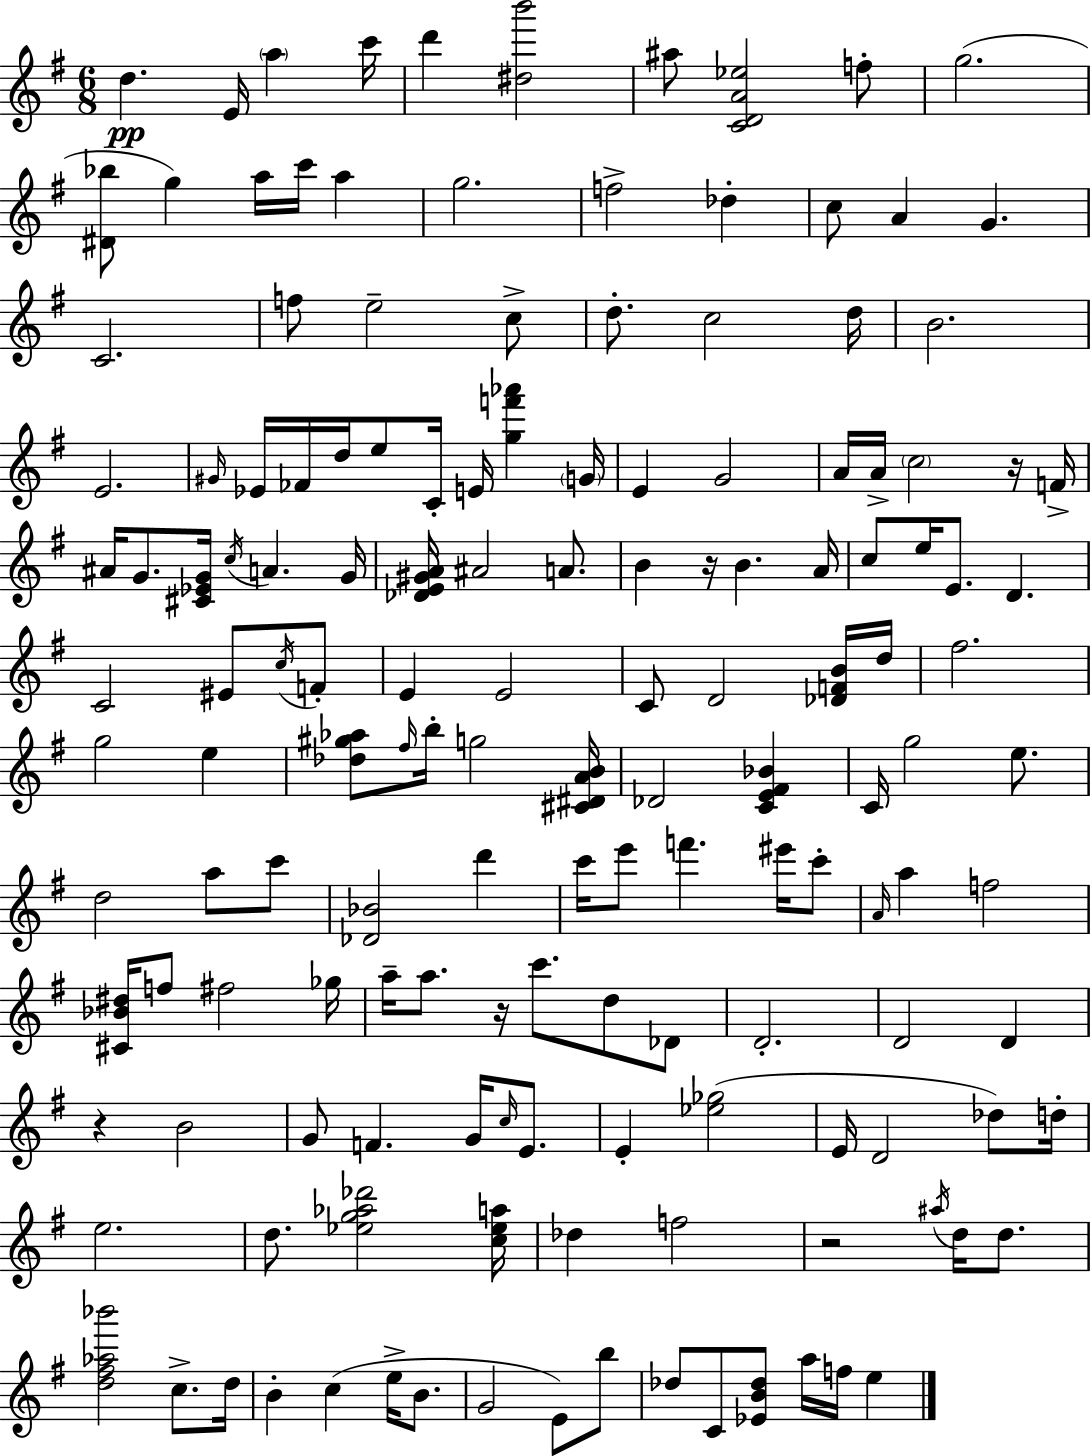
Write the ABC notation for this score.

X:1
T:
M:6/8
L:1/8
K:G
!pp!d3 E/2 a2 c'/2 | d'2 [^db']4 | ^a [CD=A_e]4 .=f | (g6 |
[^D_b] g2) a/2 c'/2 a2 | g6 | !accent!=f4 ._d2 | c A2 G3 |
C6 | =f !tenuto!e4 !accent!c | .d3/2 c4 d/2 | B6 |
E6 | {^G/2} _E/2 _F/2 d/2 =e .C/2 =E/2 [=g=f'_a']2 =G/2 | E2 G4 | A/2 !accent!A/2 c4 z/2 !accent!=F/2 |
^A/2 G3/2 [^C_EG]/2 {/=c/2} =A3 G/2 | [_DE^GA]/2 ^A4 =A3/2 | B2 z/2 B3 A/2 | c e/2 E3/2 D3 |
C4 ^E {/c/2} .=F | E2 E4 | C D4 [_D=FB]/2 =d/2 | f6 |
g4 e2 | [_d^g_a] {f/2} .b/2 =g4 [^C^D=AB]/2 | _D4 [CEF_B]2 | C/2 g4 e3/2 |
d4 a c' | [_D_B]4 =d'2 | c'/2 e' =f'3 ^e'/2 .c' | {A/2} a2 =f4 |
[^C_B^d]/2 =f ^f4 _g/2 | !tenuto!a/2 a3/2 z/2 c'3/2 d _D | .D6 | D4 D2 |
z2 B4 | G =F3 G/2 {c/2} E3/2 | .E2 ([_e_g]4 | E/2 D4 _d) .=d/2 |
e6 | d3/2 [_eg_a_d']4 [c_e=a]/2 | _d2 =f4 | z4 {/^a/2} d/2 d3/2 |
[df_a_b']4 !accent!c3/2 d/2 | .B2 (c2 !accent!e/2 B3/2 | G4 E) b | _d C [_EB_d] a/2 =f/2 =e2 |]